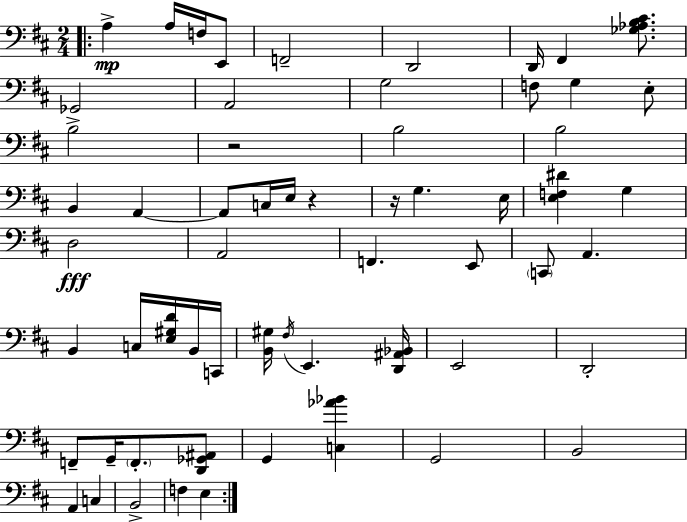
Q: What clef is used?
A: bass